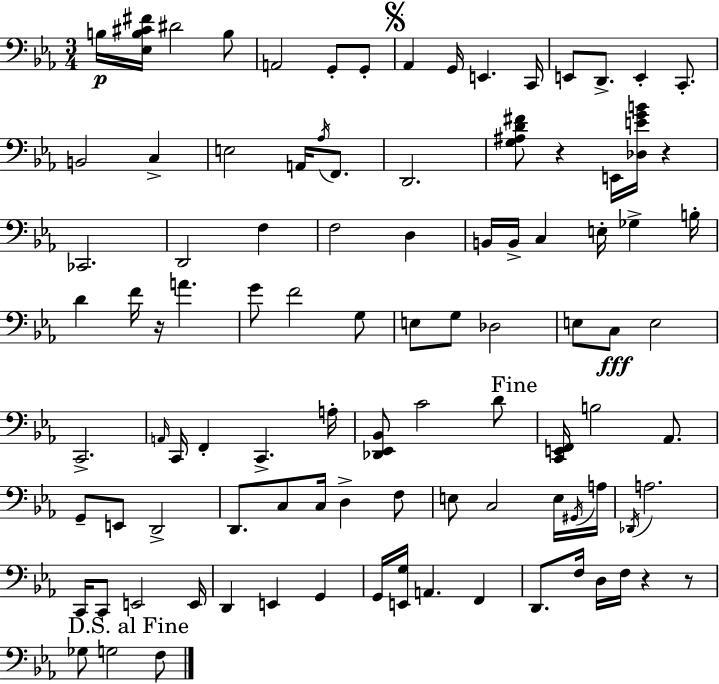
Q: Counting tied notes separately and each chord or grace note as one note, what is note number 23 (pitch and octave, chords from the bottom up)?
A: [G3,A#3,D4,F#4]